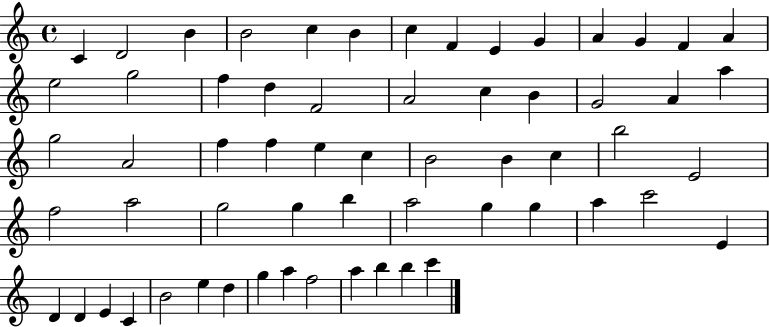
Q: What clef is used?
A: treble